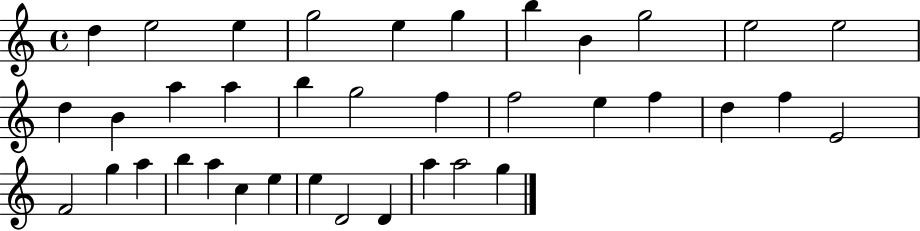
D5/q E5/h E5/q G5/h E5/q G5/q B5/q B4/q G5/h E5/h E5/h D5/q B4/q A5/q A5/q B5/q G5/h F5/q F5/h E5/q F5/q D5/q F5/q E4/h F4/h G5/q A5/q B5/q A5/q C5/q E5/q E5/q D4/h D4/q A5/q A5/h G5/q